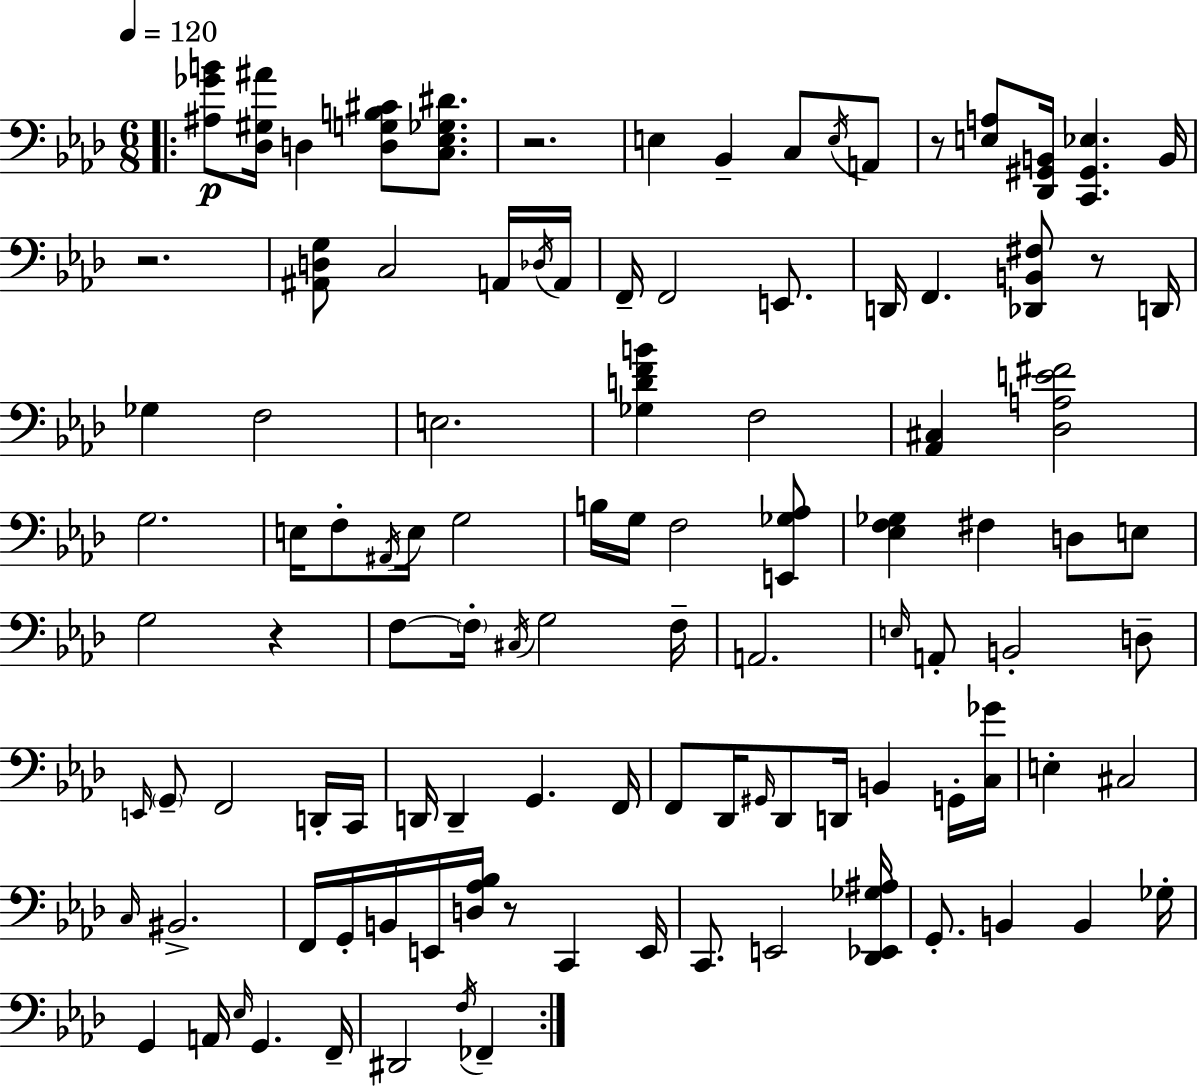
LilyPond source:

{
  \clef bass
  \numericTimeSignature
  \time 6/8
  \key aes \major
  \tempo 4 = 120
  \repeat volta 2 { \bar ".|:" <ais ges' b'>8\p <des gis ais'>16 d4 <d g b cis'>8 <c ees ges dis'>8. | r2. | e4 bes,4-- c8 \acciaccatura { e16 } a,8 | r8 <e a>8 <des, gis, b,>16 <c, gis, ees>4. b,16 | \break r2. | <ais, d g>8 c2 a,16 \acciaccatura { des16 } a,16 | f,16-- f,2 e,8. | d,16 f,4. <des, b, fis>8 r8 d,16 | \break ges4 f2 | e2. | <ges d' f' b'>4 f2 | <aes, cis>4 <des a e' fis'>2 | \break g2. | e16 f8-. \acciaccatura { ais,16 } e16 g2 | b16 g16 f2 <e, ges aes>8 | <ees f ges>4 fis4 d8 e8 | \break g2 r4 | f8~ \parenthesize f16-. \acciaccatura { cis16 } g2 f16-- | a,2. | \grace { e16 } a,8-. b,2-. d8-- | \break \grace { e,16 } \parenthesize g,8-- f,2 d,16-. c,16 | d,16 d,4-- g,4. f,16 | f,8 des,16 \grace { gis,16 } des,8 d,16 b,4 g,16-. <c ges'>16 | e4-. cis2 | \break \grace { c16 } bis,2.-> | f,16 g,16-. b,16 e,16 <d aes bes>16 r8 c,4 e,16 | c,8. e,2 <des, ees, ges ais>16 | g,8.-. b,4 b,4 ges16-. | \break g,4 a,16 \grace { ees16 } g,4. f,16-- | dis,2 \acciaccatura { f16 } fes,4-- | }
}